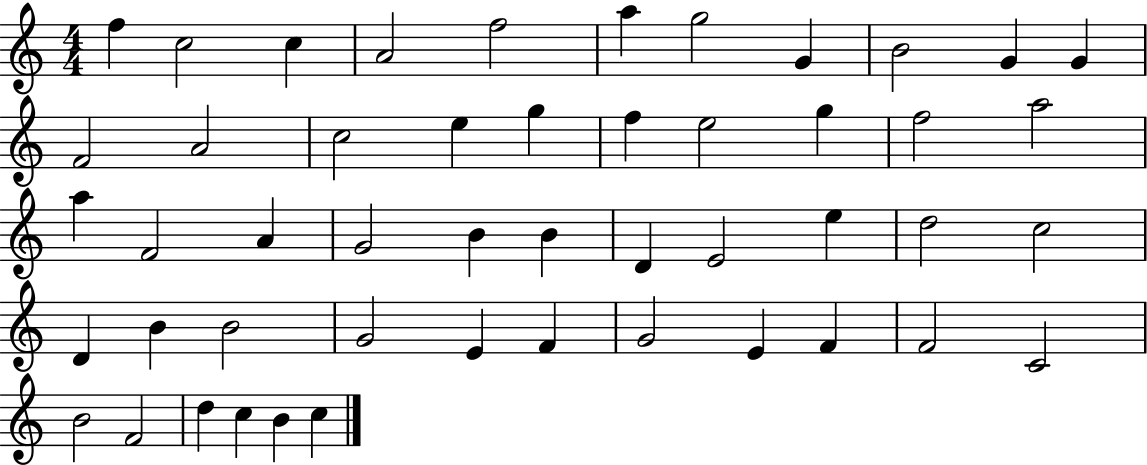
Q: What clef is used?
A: treble